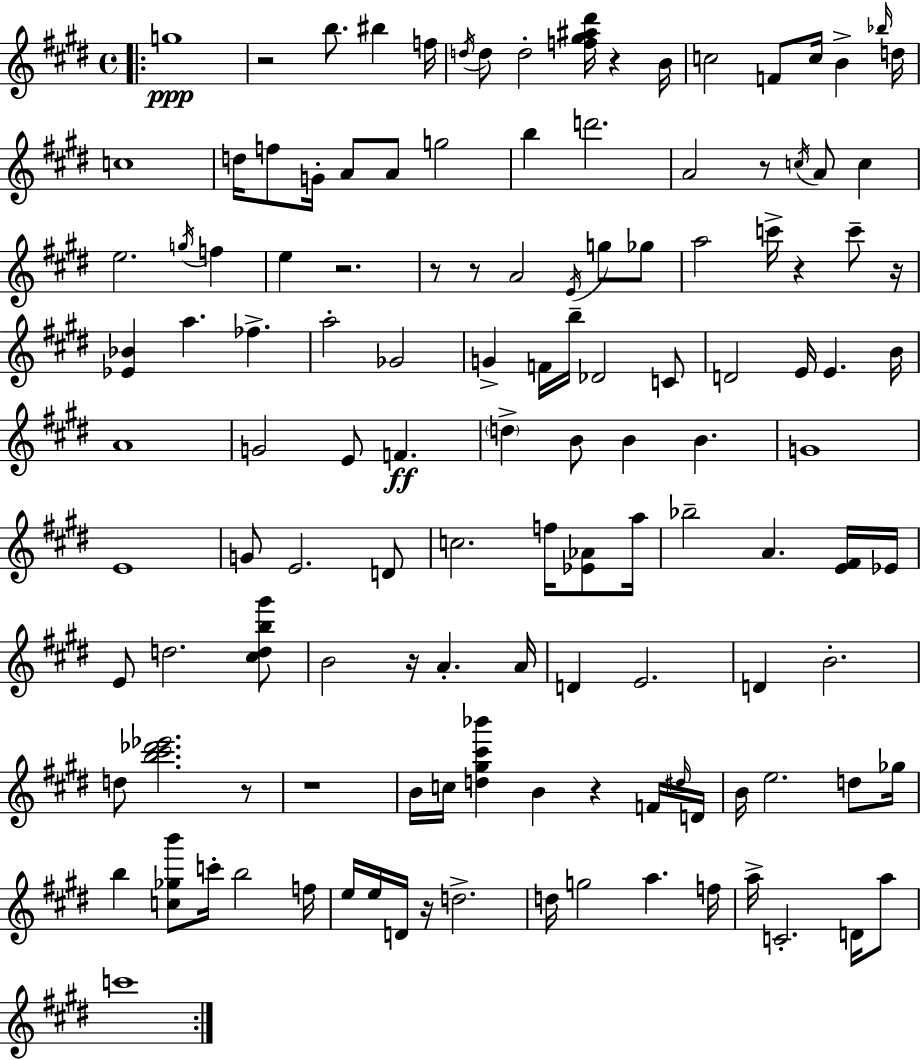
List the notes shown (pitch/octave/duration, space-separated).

G5/w R/h B5/e. B#5/q F5/s {D5/s} D5/e D5/h [F5,G#5,A#5,D#6]/s R/q B4/s C5/h F4/e C5/s B4/q {Bb5/s} D5/s C5/w D5/s F5/e G4/s A4/e A4/e G5/h B5/q D6/h. A4/h R/e {C5/s} A4/e C5/q E5/h. {G5/s} F5/q E5/q R/h. R/e R/e A4/h {E4/s} G5/e Gb5/e A5/h C6/s R/q C6/e R/s [Eb4,Bb4]/q A5/q. Fb5/q. A5/h Gb4/h G4/q F4/s B5/s Db4/h C4/e D4/h E4/s E4/q. B4/s A4/w G4/h E4/e F4/q. D5/q B4/e B4/q B4/q. G4/w E4/w G4/e E4/h. D4/e C5/h. F5/s [Eb4,Ab4]/e A5/s Bb5/h A4/q. [E4,F#4]/s Eb4/s E4/e D5/h. [C#5,D5,B5,G#6]/e B4/h R/s A4/q. A4/s D4/q E4/h. D4/q B4/h. D5/e [B5,C#6,Db6,Eb6]/h. R/e R/w B4/s C5/s [D5,G#5,C#6,Bb6]/q B4/q R/q F4/s {D#5/s} D4/s B4/s E5/h. D5/e Gb5/s B5/q [C5,Gb5,B6]/e C6/s B5/h F5/s E5/s E5/s D4/s R/s D5/h. D5/s G5/h A5/q. F5/s A5/s C4/h. D4/s A5/e C6/w